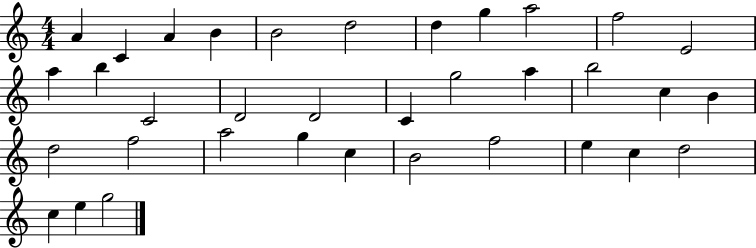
A4/q C4/q A4/q B4/q B4/h D5/h D5/q G5/q A5/h F5/h E4/h A5/q B5/q C4/h D4/h D4/h C4/q G5/h A5/q B5/h C5/q B4/q D5/h F5/h A5/h G5/q C5/q B4/h F5/h E5/q C5/q D5/h C5/q E5/q G5/h